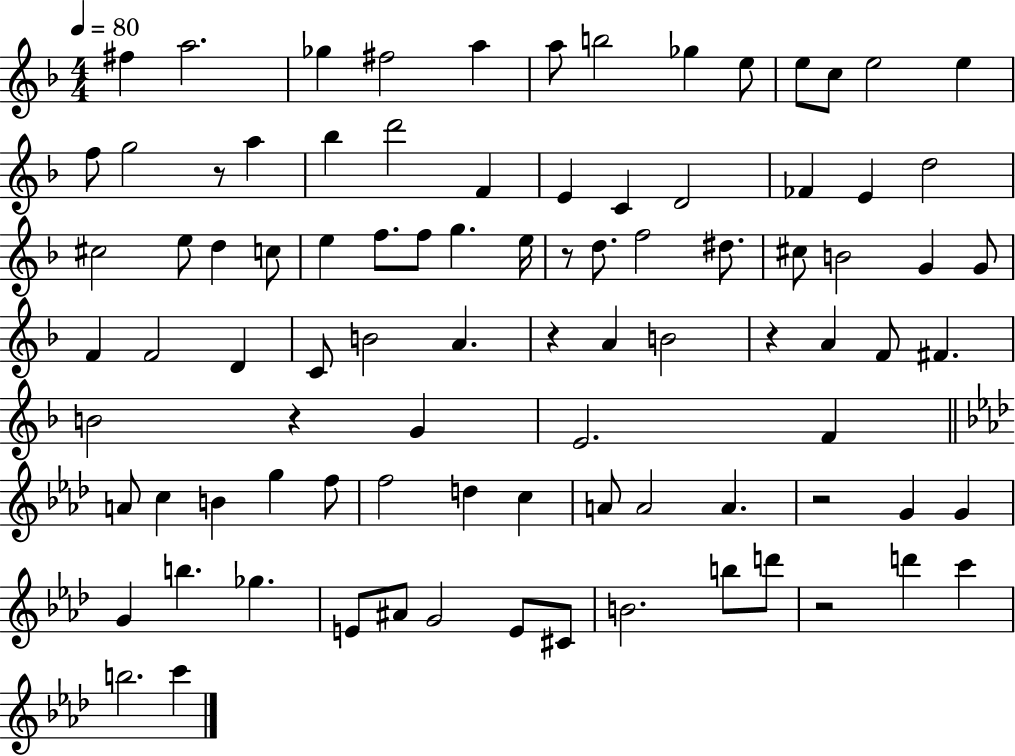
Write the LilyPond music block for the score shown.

{
  \clef treble
  \numericTimeSignature
  \time 4/4
  \key f \major
  \tempo 4 = 80
  fis''4 a''2. | ges''4 fis''2 a''4 | a''8 b''2 ges''4 e''8 | e''8 c''8 e''2 e''4 | \break f''8 g''2 r8 a''4 | bes''4 d'''2 f'4 | e'4 c'4 d'2 | fes'4 e'4 d''2 | \break cis''2 e''8 d''4 c''8 | e''4 f''8. f''8 g''4. e''16 | r8 d''8. f''2 dis''8. | cis''8 b'2 g'4 g'8 | \break f'4 f'2 d'4 | c'8 b'2 a'4. | r4 a'4 b'2 | r4 a'4 f'8 fis'4. | \break b'2 r4 g'4 | e'2. f'4 | \bar "||" \break \key aes \major a'8 c''4 b'4 g''4 f''8 | f''2 d''4 c''4 | a'8 a'2 a'4. | r2 g'4 g'4 | \break g'4 b''4. ges''4. | e'8 ais'8 g'2 e'8 cis'8 | b'2. b''8 d'''8 | r2 d'''4 c'''4 | \break b''2. c'''4 | \bar "|."
}